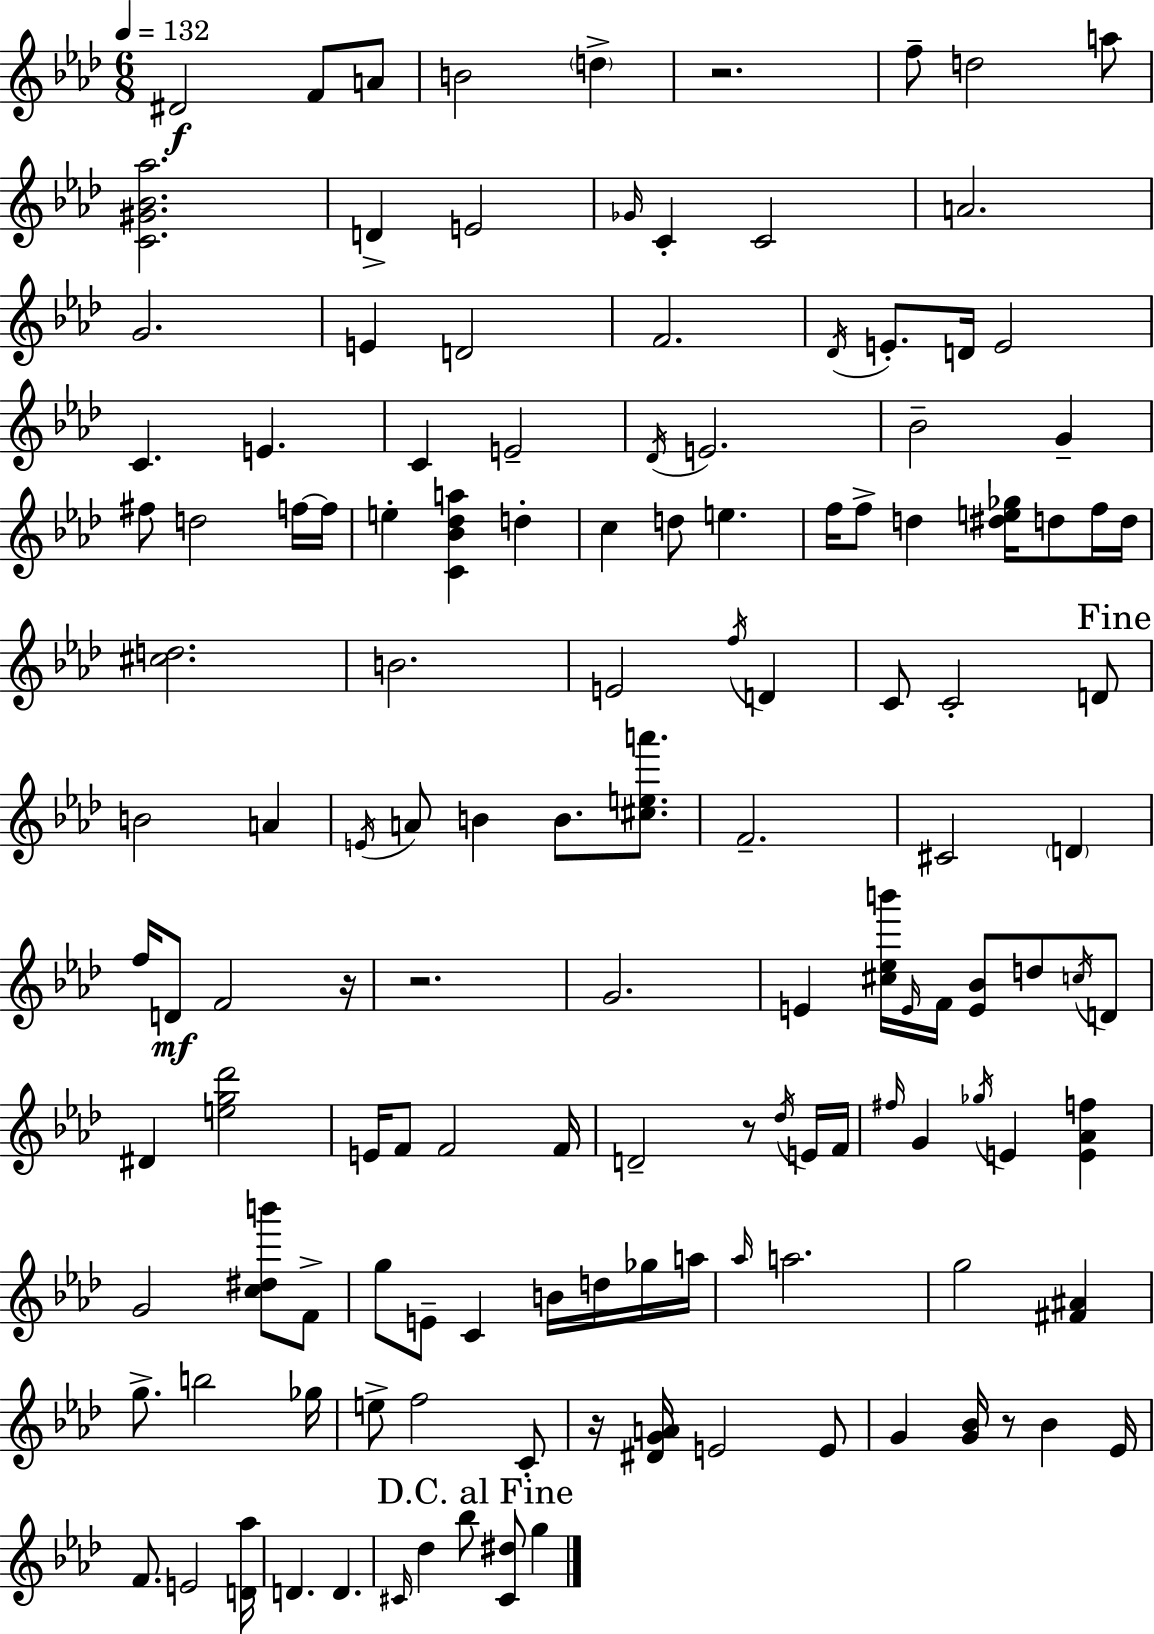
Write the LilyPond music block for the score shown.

{
  \clef treble
  \numericTimeSignature
  \time 6/8
  \key f \minor
  \tempo 4 = 132
  dis'2\f f'8 a'8 | b'2 \parenthesize d''4-> | r2. | f''8-- d''2 a''8 | \break <c' gis' bes' aes''>2. | d'4-> e'2 | \grace { ges'16 } c'4-. c'2 | a'2. | \break g'2. | e'4 d'2 | f'2. | \acciaccatura { des'16 } e'8.-. d'16 e'2 | \break c'4. e'4. | c'4 e'2-- | \acciaccatura { des'16 } e'2. | bes'2-- g'4-- | \break fis''8 d''2 f''16~ f''16 | e''4-. <c' bes' des'' a''>4 d''4-. | c''4 d''8 e''4. | f''16 f''8-> d''4 <dis'' e'' ges''>16 d''8 f''16 d''16 | \break <cis'' d''>2. | b'2. | e'2 \acciaccatura { f''16 } d'4 | c'8 c'2-. d'8 | \break \once \override Score.RehearsalMark.break-visibility = #begin-of-line-invisible \once \override Score.RehearsalMark.self-alignment-X = #RIGHT \mark "Fine" b'2 a'4 | \acciaccatura { e'16 } a'8 b'4 b'8. <cis'' e'' a'''>8. | f'2.-- | cis'2 \parenthesize d'4 | \break f''16 d'8\mf f'2 r16 | r2. | g'2. | e'4 <cis'' ees'' b'''>16 \grace { e'16 } f'16 <e' bes'>8 d''8 \acciaccatura { c''16 } d'8 | \break dis'4 <e'' g'' des'''>2 | e'16 f'8 f'2 f'16 | d'2-- r8 \acciaccatura { des''16 } e'16 f'16 | \grace { fis''16 } g'4 \acciaccatura { ges''16 } e'4 <e' aes' f''>4 | \break g'2 <c'' dis'' b'''>8 f'8-> | g''8 e'8-- c'4 b'16 d''16 ges''16 a''16 | \grace { aes''16 } a''2. | g''2 <fis' ais'>4 | \break g''8.-> b''2 ges''16 | e''8-> f''2 c'8-. | r16 <dis' g' a'>16 e'2 e'8 | g'4 <g' bes'>16 r8 bes'4 ees'16 | \break f'8. e'2 <d' aes''>16 | d'4. d'4. | \grace { cis'16 } des''4 bes''8 <cis' dis''>8 g''4 | \once \override Score.RehearsalMark.break-visibility = #begin-of-line-invisible \once \override Score.RehearsalMark.self-alignment-X = #RIGHT \mark "D.C. al Fine" \bar "|."
}